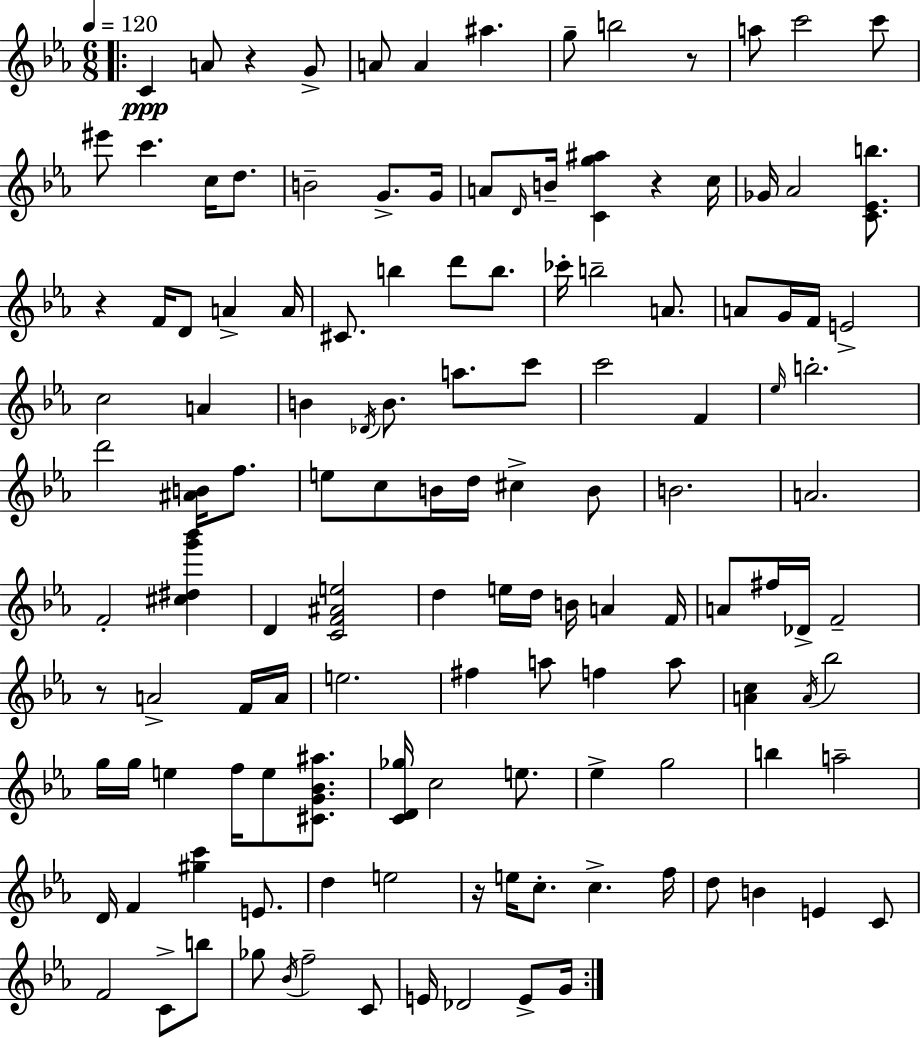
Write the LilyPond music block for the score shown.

{
  \clef treble
  \numericTimeSignature
  \time 6/8
  \key ees \major
  \tempo 4 = 120
  \repeat volta 2 { \bar ".|:" c'4\ppp a'8 r4 g'8-> | a'8 a'4 ais''4. | g''8-- b''2 r8 | a''8 c'''2 c'''8 | \break eis'''8 c'''4. c''16 d''8. | b'2-- g'8.-> g'16 | a'8 \grace { d'16 } b'16-- <c' g'' ais''>4 r4 c''16 | ges'16 aes'2 <c' ees' b''>8. | \break r4 f'16 d'8 a'4-> a'16 | cis'8. b''4 d'''8 b''8. | ces'''16-. b''2-- a'8. | a'8 g'16 f'16 e'2-> | \break c''2 a'4 | b'4 \acciaccatura { des'16 } b'8. a''8. c'''8 | c'''2 f'4 | \grace { ees''16 } b''2.-. | \break d'''2 <ais' b'>16 f''8. | e''8 c''8 b'16 d''16 cis''4-> b'8 | b'2. | a'2. | \break f'2-. <cis'' dis'' g''' bes'''>4 | d'4 <c' f' ais' e''>2 | d''4 e''16 d''16 b'16 a'4 f'16 | a'8 fis''16 des'16-> f'2-- | \break r8 a'2-> f'16 a'16 | e''2. | fis''4 a''8 f''4 a''8 | <a' c''>4 \acciaccatura { a'16 } bes''2 | \break g''16 g''16 e''4 f''16 e''8 <cis' g' bes' ais''>8. | <c' d' ges''>16 c''2 e''8. | ees''4-> g''2 | b''4 a''2-- | \break d'16 f'4 <gis'' c'''>4 e'8. | d''4 e''2 | r16 e''16 c''8.-. c''4.-> f''16 | d''8 b'4 e'4 c'8 | \break f'2 c'8-> b''8 | ges''8 \acciaccatura { bes'16 } f''2-- c'8 | e'16 des'2 e'8-> g'16 | }
}